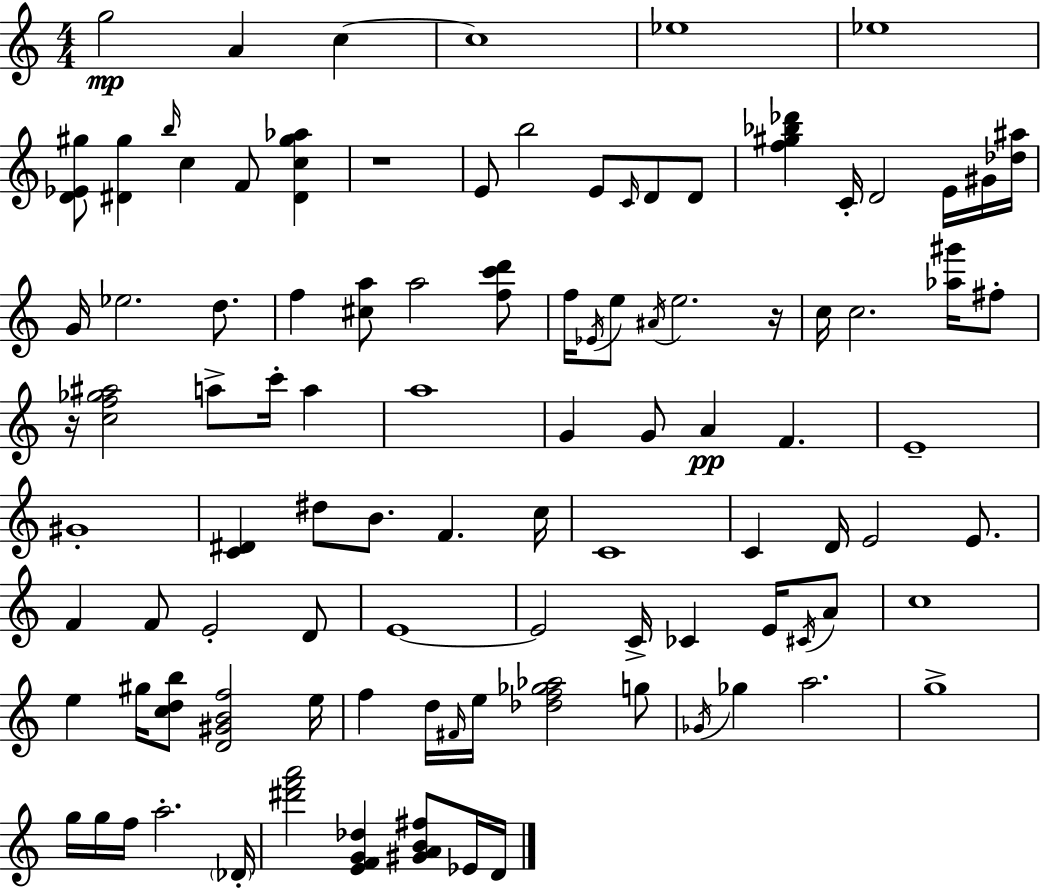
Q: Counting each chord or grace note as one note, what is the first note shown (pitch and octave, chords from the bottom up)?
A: G5